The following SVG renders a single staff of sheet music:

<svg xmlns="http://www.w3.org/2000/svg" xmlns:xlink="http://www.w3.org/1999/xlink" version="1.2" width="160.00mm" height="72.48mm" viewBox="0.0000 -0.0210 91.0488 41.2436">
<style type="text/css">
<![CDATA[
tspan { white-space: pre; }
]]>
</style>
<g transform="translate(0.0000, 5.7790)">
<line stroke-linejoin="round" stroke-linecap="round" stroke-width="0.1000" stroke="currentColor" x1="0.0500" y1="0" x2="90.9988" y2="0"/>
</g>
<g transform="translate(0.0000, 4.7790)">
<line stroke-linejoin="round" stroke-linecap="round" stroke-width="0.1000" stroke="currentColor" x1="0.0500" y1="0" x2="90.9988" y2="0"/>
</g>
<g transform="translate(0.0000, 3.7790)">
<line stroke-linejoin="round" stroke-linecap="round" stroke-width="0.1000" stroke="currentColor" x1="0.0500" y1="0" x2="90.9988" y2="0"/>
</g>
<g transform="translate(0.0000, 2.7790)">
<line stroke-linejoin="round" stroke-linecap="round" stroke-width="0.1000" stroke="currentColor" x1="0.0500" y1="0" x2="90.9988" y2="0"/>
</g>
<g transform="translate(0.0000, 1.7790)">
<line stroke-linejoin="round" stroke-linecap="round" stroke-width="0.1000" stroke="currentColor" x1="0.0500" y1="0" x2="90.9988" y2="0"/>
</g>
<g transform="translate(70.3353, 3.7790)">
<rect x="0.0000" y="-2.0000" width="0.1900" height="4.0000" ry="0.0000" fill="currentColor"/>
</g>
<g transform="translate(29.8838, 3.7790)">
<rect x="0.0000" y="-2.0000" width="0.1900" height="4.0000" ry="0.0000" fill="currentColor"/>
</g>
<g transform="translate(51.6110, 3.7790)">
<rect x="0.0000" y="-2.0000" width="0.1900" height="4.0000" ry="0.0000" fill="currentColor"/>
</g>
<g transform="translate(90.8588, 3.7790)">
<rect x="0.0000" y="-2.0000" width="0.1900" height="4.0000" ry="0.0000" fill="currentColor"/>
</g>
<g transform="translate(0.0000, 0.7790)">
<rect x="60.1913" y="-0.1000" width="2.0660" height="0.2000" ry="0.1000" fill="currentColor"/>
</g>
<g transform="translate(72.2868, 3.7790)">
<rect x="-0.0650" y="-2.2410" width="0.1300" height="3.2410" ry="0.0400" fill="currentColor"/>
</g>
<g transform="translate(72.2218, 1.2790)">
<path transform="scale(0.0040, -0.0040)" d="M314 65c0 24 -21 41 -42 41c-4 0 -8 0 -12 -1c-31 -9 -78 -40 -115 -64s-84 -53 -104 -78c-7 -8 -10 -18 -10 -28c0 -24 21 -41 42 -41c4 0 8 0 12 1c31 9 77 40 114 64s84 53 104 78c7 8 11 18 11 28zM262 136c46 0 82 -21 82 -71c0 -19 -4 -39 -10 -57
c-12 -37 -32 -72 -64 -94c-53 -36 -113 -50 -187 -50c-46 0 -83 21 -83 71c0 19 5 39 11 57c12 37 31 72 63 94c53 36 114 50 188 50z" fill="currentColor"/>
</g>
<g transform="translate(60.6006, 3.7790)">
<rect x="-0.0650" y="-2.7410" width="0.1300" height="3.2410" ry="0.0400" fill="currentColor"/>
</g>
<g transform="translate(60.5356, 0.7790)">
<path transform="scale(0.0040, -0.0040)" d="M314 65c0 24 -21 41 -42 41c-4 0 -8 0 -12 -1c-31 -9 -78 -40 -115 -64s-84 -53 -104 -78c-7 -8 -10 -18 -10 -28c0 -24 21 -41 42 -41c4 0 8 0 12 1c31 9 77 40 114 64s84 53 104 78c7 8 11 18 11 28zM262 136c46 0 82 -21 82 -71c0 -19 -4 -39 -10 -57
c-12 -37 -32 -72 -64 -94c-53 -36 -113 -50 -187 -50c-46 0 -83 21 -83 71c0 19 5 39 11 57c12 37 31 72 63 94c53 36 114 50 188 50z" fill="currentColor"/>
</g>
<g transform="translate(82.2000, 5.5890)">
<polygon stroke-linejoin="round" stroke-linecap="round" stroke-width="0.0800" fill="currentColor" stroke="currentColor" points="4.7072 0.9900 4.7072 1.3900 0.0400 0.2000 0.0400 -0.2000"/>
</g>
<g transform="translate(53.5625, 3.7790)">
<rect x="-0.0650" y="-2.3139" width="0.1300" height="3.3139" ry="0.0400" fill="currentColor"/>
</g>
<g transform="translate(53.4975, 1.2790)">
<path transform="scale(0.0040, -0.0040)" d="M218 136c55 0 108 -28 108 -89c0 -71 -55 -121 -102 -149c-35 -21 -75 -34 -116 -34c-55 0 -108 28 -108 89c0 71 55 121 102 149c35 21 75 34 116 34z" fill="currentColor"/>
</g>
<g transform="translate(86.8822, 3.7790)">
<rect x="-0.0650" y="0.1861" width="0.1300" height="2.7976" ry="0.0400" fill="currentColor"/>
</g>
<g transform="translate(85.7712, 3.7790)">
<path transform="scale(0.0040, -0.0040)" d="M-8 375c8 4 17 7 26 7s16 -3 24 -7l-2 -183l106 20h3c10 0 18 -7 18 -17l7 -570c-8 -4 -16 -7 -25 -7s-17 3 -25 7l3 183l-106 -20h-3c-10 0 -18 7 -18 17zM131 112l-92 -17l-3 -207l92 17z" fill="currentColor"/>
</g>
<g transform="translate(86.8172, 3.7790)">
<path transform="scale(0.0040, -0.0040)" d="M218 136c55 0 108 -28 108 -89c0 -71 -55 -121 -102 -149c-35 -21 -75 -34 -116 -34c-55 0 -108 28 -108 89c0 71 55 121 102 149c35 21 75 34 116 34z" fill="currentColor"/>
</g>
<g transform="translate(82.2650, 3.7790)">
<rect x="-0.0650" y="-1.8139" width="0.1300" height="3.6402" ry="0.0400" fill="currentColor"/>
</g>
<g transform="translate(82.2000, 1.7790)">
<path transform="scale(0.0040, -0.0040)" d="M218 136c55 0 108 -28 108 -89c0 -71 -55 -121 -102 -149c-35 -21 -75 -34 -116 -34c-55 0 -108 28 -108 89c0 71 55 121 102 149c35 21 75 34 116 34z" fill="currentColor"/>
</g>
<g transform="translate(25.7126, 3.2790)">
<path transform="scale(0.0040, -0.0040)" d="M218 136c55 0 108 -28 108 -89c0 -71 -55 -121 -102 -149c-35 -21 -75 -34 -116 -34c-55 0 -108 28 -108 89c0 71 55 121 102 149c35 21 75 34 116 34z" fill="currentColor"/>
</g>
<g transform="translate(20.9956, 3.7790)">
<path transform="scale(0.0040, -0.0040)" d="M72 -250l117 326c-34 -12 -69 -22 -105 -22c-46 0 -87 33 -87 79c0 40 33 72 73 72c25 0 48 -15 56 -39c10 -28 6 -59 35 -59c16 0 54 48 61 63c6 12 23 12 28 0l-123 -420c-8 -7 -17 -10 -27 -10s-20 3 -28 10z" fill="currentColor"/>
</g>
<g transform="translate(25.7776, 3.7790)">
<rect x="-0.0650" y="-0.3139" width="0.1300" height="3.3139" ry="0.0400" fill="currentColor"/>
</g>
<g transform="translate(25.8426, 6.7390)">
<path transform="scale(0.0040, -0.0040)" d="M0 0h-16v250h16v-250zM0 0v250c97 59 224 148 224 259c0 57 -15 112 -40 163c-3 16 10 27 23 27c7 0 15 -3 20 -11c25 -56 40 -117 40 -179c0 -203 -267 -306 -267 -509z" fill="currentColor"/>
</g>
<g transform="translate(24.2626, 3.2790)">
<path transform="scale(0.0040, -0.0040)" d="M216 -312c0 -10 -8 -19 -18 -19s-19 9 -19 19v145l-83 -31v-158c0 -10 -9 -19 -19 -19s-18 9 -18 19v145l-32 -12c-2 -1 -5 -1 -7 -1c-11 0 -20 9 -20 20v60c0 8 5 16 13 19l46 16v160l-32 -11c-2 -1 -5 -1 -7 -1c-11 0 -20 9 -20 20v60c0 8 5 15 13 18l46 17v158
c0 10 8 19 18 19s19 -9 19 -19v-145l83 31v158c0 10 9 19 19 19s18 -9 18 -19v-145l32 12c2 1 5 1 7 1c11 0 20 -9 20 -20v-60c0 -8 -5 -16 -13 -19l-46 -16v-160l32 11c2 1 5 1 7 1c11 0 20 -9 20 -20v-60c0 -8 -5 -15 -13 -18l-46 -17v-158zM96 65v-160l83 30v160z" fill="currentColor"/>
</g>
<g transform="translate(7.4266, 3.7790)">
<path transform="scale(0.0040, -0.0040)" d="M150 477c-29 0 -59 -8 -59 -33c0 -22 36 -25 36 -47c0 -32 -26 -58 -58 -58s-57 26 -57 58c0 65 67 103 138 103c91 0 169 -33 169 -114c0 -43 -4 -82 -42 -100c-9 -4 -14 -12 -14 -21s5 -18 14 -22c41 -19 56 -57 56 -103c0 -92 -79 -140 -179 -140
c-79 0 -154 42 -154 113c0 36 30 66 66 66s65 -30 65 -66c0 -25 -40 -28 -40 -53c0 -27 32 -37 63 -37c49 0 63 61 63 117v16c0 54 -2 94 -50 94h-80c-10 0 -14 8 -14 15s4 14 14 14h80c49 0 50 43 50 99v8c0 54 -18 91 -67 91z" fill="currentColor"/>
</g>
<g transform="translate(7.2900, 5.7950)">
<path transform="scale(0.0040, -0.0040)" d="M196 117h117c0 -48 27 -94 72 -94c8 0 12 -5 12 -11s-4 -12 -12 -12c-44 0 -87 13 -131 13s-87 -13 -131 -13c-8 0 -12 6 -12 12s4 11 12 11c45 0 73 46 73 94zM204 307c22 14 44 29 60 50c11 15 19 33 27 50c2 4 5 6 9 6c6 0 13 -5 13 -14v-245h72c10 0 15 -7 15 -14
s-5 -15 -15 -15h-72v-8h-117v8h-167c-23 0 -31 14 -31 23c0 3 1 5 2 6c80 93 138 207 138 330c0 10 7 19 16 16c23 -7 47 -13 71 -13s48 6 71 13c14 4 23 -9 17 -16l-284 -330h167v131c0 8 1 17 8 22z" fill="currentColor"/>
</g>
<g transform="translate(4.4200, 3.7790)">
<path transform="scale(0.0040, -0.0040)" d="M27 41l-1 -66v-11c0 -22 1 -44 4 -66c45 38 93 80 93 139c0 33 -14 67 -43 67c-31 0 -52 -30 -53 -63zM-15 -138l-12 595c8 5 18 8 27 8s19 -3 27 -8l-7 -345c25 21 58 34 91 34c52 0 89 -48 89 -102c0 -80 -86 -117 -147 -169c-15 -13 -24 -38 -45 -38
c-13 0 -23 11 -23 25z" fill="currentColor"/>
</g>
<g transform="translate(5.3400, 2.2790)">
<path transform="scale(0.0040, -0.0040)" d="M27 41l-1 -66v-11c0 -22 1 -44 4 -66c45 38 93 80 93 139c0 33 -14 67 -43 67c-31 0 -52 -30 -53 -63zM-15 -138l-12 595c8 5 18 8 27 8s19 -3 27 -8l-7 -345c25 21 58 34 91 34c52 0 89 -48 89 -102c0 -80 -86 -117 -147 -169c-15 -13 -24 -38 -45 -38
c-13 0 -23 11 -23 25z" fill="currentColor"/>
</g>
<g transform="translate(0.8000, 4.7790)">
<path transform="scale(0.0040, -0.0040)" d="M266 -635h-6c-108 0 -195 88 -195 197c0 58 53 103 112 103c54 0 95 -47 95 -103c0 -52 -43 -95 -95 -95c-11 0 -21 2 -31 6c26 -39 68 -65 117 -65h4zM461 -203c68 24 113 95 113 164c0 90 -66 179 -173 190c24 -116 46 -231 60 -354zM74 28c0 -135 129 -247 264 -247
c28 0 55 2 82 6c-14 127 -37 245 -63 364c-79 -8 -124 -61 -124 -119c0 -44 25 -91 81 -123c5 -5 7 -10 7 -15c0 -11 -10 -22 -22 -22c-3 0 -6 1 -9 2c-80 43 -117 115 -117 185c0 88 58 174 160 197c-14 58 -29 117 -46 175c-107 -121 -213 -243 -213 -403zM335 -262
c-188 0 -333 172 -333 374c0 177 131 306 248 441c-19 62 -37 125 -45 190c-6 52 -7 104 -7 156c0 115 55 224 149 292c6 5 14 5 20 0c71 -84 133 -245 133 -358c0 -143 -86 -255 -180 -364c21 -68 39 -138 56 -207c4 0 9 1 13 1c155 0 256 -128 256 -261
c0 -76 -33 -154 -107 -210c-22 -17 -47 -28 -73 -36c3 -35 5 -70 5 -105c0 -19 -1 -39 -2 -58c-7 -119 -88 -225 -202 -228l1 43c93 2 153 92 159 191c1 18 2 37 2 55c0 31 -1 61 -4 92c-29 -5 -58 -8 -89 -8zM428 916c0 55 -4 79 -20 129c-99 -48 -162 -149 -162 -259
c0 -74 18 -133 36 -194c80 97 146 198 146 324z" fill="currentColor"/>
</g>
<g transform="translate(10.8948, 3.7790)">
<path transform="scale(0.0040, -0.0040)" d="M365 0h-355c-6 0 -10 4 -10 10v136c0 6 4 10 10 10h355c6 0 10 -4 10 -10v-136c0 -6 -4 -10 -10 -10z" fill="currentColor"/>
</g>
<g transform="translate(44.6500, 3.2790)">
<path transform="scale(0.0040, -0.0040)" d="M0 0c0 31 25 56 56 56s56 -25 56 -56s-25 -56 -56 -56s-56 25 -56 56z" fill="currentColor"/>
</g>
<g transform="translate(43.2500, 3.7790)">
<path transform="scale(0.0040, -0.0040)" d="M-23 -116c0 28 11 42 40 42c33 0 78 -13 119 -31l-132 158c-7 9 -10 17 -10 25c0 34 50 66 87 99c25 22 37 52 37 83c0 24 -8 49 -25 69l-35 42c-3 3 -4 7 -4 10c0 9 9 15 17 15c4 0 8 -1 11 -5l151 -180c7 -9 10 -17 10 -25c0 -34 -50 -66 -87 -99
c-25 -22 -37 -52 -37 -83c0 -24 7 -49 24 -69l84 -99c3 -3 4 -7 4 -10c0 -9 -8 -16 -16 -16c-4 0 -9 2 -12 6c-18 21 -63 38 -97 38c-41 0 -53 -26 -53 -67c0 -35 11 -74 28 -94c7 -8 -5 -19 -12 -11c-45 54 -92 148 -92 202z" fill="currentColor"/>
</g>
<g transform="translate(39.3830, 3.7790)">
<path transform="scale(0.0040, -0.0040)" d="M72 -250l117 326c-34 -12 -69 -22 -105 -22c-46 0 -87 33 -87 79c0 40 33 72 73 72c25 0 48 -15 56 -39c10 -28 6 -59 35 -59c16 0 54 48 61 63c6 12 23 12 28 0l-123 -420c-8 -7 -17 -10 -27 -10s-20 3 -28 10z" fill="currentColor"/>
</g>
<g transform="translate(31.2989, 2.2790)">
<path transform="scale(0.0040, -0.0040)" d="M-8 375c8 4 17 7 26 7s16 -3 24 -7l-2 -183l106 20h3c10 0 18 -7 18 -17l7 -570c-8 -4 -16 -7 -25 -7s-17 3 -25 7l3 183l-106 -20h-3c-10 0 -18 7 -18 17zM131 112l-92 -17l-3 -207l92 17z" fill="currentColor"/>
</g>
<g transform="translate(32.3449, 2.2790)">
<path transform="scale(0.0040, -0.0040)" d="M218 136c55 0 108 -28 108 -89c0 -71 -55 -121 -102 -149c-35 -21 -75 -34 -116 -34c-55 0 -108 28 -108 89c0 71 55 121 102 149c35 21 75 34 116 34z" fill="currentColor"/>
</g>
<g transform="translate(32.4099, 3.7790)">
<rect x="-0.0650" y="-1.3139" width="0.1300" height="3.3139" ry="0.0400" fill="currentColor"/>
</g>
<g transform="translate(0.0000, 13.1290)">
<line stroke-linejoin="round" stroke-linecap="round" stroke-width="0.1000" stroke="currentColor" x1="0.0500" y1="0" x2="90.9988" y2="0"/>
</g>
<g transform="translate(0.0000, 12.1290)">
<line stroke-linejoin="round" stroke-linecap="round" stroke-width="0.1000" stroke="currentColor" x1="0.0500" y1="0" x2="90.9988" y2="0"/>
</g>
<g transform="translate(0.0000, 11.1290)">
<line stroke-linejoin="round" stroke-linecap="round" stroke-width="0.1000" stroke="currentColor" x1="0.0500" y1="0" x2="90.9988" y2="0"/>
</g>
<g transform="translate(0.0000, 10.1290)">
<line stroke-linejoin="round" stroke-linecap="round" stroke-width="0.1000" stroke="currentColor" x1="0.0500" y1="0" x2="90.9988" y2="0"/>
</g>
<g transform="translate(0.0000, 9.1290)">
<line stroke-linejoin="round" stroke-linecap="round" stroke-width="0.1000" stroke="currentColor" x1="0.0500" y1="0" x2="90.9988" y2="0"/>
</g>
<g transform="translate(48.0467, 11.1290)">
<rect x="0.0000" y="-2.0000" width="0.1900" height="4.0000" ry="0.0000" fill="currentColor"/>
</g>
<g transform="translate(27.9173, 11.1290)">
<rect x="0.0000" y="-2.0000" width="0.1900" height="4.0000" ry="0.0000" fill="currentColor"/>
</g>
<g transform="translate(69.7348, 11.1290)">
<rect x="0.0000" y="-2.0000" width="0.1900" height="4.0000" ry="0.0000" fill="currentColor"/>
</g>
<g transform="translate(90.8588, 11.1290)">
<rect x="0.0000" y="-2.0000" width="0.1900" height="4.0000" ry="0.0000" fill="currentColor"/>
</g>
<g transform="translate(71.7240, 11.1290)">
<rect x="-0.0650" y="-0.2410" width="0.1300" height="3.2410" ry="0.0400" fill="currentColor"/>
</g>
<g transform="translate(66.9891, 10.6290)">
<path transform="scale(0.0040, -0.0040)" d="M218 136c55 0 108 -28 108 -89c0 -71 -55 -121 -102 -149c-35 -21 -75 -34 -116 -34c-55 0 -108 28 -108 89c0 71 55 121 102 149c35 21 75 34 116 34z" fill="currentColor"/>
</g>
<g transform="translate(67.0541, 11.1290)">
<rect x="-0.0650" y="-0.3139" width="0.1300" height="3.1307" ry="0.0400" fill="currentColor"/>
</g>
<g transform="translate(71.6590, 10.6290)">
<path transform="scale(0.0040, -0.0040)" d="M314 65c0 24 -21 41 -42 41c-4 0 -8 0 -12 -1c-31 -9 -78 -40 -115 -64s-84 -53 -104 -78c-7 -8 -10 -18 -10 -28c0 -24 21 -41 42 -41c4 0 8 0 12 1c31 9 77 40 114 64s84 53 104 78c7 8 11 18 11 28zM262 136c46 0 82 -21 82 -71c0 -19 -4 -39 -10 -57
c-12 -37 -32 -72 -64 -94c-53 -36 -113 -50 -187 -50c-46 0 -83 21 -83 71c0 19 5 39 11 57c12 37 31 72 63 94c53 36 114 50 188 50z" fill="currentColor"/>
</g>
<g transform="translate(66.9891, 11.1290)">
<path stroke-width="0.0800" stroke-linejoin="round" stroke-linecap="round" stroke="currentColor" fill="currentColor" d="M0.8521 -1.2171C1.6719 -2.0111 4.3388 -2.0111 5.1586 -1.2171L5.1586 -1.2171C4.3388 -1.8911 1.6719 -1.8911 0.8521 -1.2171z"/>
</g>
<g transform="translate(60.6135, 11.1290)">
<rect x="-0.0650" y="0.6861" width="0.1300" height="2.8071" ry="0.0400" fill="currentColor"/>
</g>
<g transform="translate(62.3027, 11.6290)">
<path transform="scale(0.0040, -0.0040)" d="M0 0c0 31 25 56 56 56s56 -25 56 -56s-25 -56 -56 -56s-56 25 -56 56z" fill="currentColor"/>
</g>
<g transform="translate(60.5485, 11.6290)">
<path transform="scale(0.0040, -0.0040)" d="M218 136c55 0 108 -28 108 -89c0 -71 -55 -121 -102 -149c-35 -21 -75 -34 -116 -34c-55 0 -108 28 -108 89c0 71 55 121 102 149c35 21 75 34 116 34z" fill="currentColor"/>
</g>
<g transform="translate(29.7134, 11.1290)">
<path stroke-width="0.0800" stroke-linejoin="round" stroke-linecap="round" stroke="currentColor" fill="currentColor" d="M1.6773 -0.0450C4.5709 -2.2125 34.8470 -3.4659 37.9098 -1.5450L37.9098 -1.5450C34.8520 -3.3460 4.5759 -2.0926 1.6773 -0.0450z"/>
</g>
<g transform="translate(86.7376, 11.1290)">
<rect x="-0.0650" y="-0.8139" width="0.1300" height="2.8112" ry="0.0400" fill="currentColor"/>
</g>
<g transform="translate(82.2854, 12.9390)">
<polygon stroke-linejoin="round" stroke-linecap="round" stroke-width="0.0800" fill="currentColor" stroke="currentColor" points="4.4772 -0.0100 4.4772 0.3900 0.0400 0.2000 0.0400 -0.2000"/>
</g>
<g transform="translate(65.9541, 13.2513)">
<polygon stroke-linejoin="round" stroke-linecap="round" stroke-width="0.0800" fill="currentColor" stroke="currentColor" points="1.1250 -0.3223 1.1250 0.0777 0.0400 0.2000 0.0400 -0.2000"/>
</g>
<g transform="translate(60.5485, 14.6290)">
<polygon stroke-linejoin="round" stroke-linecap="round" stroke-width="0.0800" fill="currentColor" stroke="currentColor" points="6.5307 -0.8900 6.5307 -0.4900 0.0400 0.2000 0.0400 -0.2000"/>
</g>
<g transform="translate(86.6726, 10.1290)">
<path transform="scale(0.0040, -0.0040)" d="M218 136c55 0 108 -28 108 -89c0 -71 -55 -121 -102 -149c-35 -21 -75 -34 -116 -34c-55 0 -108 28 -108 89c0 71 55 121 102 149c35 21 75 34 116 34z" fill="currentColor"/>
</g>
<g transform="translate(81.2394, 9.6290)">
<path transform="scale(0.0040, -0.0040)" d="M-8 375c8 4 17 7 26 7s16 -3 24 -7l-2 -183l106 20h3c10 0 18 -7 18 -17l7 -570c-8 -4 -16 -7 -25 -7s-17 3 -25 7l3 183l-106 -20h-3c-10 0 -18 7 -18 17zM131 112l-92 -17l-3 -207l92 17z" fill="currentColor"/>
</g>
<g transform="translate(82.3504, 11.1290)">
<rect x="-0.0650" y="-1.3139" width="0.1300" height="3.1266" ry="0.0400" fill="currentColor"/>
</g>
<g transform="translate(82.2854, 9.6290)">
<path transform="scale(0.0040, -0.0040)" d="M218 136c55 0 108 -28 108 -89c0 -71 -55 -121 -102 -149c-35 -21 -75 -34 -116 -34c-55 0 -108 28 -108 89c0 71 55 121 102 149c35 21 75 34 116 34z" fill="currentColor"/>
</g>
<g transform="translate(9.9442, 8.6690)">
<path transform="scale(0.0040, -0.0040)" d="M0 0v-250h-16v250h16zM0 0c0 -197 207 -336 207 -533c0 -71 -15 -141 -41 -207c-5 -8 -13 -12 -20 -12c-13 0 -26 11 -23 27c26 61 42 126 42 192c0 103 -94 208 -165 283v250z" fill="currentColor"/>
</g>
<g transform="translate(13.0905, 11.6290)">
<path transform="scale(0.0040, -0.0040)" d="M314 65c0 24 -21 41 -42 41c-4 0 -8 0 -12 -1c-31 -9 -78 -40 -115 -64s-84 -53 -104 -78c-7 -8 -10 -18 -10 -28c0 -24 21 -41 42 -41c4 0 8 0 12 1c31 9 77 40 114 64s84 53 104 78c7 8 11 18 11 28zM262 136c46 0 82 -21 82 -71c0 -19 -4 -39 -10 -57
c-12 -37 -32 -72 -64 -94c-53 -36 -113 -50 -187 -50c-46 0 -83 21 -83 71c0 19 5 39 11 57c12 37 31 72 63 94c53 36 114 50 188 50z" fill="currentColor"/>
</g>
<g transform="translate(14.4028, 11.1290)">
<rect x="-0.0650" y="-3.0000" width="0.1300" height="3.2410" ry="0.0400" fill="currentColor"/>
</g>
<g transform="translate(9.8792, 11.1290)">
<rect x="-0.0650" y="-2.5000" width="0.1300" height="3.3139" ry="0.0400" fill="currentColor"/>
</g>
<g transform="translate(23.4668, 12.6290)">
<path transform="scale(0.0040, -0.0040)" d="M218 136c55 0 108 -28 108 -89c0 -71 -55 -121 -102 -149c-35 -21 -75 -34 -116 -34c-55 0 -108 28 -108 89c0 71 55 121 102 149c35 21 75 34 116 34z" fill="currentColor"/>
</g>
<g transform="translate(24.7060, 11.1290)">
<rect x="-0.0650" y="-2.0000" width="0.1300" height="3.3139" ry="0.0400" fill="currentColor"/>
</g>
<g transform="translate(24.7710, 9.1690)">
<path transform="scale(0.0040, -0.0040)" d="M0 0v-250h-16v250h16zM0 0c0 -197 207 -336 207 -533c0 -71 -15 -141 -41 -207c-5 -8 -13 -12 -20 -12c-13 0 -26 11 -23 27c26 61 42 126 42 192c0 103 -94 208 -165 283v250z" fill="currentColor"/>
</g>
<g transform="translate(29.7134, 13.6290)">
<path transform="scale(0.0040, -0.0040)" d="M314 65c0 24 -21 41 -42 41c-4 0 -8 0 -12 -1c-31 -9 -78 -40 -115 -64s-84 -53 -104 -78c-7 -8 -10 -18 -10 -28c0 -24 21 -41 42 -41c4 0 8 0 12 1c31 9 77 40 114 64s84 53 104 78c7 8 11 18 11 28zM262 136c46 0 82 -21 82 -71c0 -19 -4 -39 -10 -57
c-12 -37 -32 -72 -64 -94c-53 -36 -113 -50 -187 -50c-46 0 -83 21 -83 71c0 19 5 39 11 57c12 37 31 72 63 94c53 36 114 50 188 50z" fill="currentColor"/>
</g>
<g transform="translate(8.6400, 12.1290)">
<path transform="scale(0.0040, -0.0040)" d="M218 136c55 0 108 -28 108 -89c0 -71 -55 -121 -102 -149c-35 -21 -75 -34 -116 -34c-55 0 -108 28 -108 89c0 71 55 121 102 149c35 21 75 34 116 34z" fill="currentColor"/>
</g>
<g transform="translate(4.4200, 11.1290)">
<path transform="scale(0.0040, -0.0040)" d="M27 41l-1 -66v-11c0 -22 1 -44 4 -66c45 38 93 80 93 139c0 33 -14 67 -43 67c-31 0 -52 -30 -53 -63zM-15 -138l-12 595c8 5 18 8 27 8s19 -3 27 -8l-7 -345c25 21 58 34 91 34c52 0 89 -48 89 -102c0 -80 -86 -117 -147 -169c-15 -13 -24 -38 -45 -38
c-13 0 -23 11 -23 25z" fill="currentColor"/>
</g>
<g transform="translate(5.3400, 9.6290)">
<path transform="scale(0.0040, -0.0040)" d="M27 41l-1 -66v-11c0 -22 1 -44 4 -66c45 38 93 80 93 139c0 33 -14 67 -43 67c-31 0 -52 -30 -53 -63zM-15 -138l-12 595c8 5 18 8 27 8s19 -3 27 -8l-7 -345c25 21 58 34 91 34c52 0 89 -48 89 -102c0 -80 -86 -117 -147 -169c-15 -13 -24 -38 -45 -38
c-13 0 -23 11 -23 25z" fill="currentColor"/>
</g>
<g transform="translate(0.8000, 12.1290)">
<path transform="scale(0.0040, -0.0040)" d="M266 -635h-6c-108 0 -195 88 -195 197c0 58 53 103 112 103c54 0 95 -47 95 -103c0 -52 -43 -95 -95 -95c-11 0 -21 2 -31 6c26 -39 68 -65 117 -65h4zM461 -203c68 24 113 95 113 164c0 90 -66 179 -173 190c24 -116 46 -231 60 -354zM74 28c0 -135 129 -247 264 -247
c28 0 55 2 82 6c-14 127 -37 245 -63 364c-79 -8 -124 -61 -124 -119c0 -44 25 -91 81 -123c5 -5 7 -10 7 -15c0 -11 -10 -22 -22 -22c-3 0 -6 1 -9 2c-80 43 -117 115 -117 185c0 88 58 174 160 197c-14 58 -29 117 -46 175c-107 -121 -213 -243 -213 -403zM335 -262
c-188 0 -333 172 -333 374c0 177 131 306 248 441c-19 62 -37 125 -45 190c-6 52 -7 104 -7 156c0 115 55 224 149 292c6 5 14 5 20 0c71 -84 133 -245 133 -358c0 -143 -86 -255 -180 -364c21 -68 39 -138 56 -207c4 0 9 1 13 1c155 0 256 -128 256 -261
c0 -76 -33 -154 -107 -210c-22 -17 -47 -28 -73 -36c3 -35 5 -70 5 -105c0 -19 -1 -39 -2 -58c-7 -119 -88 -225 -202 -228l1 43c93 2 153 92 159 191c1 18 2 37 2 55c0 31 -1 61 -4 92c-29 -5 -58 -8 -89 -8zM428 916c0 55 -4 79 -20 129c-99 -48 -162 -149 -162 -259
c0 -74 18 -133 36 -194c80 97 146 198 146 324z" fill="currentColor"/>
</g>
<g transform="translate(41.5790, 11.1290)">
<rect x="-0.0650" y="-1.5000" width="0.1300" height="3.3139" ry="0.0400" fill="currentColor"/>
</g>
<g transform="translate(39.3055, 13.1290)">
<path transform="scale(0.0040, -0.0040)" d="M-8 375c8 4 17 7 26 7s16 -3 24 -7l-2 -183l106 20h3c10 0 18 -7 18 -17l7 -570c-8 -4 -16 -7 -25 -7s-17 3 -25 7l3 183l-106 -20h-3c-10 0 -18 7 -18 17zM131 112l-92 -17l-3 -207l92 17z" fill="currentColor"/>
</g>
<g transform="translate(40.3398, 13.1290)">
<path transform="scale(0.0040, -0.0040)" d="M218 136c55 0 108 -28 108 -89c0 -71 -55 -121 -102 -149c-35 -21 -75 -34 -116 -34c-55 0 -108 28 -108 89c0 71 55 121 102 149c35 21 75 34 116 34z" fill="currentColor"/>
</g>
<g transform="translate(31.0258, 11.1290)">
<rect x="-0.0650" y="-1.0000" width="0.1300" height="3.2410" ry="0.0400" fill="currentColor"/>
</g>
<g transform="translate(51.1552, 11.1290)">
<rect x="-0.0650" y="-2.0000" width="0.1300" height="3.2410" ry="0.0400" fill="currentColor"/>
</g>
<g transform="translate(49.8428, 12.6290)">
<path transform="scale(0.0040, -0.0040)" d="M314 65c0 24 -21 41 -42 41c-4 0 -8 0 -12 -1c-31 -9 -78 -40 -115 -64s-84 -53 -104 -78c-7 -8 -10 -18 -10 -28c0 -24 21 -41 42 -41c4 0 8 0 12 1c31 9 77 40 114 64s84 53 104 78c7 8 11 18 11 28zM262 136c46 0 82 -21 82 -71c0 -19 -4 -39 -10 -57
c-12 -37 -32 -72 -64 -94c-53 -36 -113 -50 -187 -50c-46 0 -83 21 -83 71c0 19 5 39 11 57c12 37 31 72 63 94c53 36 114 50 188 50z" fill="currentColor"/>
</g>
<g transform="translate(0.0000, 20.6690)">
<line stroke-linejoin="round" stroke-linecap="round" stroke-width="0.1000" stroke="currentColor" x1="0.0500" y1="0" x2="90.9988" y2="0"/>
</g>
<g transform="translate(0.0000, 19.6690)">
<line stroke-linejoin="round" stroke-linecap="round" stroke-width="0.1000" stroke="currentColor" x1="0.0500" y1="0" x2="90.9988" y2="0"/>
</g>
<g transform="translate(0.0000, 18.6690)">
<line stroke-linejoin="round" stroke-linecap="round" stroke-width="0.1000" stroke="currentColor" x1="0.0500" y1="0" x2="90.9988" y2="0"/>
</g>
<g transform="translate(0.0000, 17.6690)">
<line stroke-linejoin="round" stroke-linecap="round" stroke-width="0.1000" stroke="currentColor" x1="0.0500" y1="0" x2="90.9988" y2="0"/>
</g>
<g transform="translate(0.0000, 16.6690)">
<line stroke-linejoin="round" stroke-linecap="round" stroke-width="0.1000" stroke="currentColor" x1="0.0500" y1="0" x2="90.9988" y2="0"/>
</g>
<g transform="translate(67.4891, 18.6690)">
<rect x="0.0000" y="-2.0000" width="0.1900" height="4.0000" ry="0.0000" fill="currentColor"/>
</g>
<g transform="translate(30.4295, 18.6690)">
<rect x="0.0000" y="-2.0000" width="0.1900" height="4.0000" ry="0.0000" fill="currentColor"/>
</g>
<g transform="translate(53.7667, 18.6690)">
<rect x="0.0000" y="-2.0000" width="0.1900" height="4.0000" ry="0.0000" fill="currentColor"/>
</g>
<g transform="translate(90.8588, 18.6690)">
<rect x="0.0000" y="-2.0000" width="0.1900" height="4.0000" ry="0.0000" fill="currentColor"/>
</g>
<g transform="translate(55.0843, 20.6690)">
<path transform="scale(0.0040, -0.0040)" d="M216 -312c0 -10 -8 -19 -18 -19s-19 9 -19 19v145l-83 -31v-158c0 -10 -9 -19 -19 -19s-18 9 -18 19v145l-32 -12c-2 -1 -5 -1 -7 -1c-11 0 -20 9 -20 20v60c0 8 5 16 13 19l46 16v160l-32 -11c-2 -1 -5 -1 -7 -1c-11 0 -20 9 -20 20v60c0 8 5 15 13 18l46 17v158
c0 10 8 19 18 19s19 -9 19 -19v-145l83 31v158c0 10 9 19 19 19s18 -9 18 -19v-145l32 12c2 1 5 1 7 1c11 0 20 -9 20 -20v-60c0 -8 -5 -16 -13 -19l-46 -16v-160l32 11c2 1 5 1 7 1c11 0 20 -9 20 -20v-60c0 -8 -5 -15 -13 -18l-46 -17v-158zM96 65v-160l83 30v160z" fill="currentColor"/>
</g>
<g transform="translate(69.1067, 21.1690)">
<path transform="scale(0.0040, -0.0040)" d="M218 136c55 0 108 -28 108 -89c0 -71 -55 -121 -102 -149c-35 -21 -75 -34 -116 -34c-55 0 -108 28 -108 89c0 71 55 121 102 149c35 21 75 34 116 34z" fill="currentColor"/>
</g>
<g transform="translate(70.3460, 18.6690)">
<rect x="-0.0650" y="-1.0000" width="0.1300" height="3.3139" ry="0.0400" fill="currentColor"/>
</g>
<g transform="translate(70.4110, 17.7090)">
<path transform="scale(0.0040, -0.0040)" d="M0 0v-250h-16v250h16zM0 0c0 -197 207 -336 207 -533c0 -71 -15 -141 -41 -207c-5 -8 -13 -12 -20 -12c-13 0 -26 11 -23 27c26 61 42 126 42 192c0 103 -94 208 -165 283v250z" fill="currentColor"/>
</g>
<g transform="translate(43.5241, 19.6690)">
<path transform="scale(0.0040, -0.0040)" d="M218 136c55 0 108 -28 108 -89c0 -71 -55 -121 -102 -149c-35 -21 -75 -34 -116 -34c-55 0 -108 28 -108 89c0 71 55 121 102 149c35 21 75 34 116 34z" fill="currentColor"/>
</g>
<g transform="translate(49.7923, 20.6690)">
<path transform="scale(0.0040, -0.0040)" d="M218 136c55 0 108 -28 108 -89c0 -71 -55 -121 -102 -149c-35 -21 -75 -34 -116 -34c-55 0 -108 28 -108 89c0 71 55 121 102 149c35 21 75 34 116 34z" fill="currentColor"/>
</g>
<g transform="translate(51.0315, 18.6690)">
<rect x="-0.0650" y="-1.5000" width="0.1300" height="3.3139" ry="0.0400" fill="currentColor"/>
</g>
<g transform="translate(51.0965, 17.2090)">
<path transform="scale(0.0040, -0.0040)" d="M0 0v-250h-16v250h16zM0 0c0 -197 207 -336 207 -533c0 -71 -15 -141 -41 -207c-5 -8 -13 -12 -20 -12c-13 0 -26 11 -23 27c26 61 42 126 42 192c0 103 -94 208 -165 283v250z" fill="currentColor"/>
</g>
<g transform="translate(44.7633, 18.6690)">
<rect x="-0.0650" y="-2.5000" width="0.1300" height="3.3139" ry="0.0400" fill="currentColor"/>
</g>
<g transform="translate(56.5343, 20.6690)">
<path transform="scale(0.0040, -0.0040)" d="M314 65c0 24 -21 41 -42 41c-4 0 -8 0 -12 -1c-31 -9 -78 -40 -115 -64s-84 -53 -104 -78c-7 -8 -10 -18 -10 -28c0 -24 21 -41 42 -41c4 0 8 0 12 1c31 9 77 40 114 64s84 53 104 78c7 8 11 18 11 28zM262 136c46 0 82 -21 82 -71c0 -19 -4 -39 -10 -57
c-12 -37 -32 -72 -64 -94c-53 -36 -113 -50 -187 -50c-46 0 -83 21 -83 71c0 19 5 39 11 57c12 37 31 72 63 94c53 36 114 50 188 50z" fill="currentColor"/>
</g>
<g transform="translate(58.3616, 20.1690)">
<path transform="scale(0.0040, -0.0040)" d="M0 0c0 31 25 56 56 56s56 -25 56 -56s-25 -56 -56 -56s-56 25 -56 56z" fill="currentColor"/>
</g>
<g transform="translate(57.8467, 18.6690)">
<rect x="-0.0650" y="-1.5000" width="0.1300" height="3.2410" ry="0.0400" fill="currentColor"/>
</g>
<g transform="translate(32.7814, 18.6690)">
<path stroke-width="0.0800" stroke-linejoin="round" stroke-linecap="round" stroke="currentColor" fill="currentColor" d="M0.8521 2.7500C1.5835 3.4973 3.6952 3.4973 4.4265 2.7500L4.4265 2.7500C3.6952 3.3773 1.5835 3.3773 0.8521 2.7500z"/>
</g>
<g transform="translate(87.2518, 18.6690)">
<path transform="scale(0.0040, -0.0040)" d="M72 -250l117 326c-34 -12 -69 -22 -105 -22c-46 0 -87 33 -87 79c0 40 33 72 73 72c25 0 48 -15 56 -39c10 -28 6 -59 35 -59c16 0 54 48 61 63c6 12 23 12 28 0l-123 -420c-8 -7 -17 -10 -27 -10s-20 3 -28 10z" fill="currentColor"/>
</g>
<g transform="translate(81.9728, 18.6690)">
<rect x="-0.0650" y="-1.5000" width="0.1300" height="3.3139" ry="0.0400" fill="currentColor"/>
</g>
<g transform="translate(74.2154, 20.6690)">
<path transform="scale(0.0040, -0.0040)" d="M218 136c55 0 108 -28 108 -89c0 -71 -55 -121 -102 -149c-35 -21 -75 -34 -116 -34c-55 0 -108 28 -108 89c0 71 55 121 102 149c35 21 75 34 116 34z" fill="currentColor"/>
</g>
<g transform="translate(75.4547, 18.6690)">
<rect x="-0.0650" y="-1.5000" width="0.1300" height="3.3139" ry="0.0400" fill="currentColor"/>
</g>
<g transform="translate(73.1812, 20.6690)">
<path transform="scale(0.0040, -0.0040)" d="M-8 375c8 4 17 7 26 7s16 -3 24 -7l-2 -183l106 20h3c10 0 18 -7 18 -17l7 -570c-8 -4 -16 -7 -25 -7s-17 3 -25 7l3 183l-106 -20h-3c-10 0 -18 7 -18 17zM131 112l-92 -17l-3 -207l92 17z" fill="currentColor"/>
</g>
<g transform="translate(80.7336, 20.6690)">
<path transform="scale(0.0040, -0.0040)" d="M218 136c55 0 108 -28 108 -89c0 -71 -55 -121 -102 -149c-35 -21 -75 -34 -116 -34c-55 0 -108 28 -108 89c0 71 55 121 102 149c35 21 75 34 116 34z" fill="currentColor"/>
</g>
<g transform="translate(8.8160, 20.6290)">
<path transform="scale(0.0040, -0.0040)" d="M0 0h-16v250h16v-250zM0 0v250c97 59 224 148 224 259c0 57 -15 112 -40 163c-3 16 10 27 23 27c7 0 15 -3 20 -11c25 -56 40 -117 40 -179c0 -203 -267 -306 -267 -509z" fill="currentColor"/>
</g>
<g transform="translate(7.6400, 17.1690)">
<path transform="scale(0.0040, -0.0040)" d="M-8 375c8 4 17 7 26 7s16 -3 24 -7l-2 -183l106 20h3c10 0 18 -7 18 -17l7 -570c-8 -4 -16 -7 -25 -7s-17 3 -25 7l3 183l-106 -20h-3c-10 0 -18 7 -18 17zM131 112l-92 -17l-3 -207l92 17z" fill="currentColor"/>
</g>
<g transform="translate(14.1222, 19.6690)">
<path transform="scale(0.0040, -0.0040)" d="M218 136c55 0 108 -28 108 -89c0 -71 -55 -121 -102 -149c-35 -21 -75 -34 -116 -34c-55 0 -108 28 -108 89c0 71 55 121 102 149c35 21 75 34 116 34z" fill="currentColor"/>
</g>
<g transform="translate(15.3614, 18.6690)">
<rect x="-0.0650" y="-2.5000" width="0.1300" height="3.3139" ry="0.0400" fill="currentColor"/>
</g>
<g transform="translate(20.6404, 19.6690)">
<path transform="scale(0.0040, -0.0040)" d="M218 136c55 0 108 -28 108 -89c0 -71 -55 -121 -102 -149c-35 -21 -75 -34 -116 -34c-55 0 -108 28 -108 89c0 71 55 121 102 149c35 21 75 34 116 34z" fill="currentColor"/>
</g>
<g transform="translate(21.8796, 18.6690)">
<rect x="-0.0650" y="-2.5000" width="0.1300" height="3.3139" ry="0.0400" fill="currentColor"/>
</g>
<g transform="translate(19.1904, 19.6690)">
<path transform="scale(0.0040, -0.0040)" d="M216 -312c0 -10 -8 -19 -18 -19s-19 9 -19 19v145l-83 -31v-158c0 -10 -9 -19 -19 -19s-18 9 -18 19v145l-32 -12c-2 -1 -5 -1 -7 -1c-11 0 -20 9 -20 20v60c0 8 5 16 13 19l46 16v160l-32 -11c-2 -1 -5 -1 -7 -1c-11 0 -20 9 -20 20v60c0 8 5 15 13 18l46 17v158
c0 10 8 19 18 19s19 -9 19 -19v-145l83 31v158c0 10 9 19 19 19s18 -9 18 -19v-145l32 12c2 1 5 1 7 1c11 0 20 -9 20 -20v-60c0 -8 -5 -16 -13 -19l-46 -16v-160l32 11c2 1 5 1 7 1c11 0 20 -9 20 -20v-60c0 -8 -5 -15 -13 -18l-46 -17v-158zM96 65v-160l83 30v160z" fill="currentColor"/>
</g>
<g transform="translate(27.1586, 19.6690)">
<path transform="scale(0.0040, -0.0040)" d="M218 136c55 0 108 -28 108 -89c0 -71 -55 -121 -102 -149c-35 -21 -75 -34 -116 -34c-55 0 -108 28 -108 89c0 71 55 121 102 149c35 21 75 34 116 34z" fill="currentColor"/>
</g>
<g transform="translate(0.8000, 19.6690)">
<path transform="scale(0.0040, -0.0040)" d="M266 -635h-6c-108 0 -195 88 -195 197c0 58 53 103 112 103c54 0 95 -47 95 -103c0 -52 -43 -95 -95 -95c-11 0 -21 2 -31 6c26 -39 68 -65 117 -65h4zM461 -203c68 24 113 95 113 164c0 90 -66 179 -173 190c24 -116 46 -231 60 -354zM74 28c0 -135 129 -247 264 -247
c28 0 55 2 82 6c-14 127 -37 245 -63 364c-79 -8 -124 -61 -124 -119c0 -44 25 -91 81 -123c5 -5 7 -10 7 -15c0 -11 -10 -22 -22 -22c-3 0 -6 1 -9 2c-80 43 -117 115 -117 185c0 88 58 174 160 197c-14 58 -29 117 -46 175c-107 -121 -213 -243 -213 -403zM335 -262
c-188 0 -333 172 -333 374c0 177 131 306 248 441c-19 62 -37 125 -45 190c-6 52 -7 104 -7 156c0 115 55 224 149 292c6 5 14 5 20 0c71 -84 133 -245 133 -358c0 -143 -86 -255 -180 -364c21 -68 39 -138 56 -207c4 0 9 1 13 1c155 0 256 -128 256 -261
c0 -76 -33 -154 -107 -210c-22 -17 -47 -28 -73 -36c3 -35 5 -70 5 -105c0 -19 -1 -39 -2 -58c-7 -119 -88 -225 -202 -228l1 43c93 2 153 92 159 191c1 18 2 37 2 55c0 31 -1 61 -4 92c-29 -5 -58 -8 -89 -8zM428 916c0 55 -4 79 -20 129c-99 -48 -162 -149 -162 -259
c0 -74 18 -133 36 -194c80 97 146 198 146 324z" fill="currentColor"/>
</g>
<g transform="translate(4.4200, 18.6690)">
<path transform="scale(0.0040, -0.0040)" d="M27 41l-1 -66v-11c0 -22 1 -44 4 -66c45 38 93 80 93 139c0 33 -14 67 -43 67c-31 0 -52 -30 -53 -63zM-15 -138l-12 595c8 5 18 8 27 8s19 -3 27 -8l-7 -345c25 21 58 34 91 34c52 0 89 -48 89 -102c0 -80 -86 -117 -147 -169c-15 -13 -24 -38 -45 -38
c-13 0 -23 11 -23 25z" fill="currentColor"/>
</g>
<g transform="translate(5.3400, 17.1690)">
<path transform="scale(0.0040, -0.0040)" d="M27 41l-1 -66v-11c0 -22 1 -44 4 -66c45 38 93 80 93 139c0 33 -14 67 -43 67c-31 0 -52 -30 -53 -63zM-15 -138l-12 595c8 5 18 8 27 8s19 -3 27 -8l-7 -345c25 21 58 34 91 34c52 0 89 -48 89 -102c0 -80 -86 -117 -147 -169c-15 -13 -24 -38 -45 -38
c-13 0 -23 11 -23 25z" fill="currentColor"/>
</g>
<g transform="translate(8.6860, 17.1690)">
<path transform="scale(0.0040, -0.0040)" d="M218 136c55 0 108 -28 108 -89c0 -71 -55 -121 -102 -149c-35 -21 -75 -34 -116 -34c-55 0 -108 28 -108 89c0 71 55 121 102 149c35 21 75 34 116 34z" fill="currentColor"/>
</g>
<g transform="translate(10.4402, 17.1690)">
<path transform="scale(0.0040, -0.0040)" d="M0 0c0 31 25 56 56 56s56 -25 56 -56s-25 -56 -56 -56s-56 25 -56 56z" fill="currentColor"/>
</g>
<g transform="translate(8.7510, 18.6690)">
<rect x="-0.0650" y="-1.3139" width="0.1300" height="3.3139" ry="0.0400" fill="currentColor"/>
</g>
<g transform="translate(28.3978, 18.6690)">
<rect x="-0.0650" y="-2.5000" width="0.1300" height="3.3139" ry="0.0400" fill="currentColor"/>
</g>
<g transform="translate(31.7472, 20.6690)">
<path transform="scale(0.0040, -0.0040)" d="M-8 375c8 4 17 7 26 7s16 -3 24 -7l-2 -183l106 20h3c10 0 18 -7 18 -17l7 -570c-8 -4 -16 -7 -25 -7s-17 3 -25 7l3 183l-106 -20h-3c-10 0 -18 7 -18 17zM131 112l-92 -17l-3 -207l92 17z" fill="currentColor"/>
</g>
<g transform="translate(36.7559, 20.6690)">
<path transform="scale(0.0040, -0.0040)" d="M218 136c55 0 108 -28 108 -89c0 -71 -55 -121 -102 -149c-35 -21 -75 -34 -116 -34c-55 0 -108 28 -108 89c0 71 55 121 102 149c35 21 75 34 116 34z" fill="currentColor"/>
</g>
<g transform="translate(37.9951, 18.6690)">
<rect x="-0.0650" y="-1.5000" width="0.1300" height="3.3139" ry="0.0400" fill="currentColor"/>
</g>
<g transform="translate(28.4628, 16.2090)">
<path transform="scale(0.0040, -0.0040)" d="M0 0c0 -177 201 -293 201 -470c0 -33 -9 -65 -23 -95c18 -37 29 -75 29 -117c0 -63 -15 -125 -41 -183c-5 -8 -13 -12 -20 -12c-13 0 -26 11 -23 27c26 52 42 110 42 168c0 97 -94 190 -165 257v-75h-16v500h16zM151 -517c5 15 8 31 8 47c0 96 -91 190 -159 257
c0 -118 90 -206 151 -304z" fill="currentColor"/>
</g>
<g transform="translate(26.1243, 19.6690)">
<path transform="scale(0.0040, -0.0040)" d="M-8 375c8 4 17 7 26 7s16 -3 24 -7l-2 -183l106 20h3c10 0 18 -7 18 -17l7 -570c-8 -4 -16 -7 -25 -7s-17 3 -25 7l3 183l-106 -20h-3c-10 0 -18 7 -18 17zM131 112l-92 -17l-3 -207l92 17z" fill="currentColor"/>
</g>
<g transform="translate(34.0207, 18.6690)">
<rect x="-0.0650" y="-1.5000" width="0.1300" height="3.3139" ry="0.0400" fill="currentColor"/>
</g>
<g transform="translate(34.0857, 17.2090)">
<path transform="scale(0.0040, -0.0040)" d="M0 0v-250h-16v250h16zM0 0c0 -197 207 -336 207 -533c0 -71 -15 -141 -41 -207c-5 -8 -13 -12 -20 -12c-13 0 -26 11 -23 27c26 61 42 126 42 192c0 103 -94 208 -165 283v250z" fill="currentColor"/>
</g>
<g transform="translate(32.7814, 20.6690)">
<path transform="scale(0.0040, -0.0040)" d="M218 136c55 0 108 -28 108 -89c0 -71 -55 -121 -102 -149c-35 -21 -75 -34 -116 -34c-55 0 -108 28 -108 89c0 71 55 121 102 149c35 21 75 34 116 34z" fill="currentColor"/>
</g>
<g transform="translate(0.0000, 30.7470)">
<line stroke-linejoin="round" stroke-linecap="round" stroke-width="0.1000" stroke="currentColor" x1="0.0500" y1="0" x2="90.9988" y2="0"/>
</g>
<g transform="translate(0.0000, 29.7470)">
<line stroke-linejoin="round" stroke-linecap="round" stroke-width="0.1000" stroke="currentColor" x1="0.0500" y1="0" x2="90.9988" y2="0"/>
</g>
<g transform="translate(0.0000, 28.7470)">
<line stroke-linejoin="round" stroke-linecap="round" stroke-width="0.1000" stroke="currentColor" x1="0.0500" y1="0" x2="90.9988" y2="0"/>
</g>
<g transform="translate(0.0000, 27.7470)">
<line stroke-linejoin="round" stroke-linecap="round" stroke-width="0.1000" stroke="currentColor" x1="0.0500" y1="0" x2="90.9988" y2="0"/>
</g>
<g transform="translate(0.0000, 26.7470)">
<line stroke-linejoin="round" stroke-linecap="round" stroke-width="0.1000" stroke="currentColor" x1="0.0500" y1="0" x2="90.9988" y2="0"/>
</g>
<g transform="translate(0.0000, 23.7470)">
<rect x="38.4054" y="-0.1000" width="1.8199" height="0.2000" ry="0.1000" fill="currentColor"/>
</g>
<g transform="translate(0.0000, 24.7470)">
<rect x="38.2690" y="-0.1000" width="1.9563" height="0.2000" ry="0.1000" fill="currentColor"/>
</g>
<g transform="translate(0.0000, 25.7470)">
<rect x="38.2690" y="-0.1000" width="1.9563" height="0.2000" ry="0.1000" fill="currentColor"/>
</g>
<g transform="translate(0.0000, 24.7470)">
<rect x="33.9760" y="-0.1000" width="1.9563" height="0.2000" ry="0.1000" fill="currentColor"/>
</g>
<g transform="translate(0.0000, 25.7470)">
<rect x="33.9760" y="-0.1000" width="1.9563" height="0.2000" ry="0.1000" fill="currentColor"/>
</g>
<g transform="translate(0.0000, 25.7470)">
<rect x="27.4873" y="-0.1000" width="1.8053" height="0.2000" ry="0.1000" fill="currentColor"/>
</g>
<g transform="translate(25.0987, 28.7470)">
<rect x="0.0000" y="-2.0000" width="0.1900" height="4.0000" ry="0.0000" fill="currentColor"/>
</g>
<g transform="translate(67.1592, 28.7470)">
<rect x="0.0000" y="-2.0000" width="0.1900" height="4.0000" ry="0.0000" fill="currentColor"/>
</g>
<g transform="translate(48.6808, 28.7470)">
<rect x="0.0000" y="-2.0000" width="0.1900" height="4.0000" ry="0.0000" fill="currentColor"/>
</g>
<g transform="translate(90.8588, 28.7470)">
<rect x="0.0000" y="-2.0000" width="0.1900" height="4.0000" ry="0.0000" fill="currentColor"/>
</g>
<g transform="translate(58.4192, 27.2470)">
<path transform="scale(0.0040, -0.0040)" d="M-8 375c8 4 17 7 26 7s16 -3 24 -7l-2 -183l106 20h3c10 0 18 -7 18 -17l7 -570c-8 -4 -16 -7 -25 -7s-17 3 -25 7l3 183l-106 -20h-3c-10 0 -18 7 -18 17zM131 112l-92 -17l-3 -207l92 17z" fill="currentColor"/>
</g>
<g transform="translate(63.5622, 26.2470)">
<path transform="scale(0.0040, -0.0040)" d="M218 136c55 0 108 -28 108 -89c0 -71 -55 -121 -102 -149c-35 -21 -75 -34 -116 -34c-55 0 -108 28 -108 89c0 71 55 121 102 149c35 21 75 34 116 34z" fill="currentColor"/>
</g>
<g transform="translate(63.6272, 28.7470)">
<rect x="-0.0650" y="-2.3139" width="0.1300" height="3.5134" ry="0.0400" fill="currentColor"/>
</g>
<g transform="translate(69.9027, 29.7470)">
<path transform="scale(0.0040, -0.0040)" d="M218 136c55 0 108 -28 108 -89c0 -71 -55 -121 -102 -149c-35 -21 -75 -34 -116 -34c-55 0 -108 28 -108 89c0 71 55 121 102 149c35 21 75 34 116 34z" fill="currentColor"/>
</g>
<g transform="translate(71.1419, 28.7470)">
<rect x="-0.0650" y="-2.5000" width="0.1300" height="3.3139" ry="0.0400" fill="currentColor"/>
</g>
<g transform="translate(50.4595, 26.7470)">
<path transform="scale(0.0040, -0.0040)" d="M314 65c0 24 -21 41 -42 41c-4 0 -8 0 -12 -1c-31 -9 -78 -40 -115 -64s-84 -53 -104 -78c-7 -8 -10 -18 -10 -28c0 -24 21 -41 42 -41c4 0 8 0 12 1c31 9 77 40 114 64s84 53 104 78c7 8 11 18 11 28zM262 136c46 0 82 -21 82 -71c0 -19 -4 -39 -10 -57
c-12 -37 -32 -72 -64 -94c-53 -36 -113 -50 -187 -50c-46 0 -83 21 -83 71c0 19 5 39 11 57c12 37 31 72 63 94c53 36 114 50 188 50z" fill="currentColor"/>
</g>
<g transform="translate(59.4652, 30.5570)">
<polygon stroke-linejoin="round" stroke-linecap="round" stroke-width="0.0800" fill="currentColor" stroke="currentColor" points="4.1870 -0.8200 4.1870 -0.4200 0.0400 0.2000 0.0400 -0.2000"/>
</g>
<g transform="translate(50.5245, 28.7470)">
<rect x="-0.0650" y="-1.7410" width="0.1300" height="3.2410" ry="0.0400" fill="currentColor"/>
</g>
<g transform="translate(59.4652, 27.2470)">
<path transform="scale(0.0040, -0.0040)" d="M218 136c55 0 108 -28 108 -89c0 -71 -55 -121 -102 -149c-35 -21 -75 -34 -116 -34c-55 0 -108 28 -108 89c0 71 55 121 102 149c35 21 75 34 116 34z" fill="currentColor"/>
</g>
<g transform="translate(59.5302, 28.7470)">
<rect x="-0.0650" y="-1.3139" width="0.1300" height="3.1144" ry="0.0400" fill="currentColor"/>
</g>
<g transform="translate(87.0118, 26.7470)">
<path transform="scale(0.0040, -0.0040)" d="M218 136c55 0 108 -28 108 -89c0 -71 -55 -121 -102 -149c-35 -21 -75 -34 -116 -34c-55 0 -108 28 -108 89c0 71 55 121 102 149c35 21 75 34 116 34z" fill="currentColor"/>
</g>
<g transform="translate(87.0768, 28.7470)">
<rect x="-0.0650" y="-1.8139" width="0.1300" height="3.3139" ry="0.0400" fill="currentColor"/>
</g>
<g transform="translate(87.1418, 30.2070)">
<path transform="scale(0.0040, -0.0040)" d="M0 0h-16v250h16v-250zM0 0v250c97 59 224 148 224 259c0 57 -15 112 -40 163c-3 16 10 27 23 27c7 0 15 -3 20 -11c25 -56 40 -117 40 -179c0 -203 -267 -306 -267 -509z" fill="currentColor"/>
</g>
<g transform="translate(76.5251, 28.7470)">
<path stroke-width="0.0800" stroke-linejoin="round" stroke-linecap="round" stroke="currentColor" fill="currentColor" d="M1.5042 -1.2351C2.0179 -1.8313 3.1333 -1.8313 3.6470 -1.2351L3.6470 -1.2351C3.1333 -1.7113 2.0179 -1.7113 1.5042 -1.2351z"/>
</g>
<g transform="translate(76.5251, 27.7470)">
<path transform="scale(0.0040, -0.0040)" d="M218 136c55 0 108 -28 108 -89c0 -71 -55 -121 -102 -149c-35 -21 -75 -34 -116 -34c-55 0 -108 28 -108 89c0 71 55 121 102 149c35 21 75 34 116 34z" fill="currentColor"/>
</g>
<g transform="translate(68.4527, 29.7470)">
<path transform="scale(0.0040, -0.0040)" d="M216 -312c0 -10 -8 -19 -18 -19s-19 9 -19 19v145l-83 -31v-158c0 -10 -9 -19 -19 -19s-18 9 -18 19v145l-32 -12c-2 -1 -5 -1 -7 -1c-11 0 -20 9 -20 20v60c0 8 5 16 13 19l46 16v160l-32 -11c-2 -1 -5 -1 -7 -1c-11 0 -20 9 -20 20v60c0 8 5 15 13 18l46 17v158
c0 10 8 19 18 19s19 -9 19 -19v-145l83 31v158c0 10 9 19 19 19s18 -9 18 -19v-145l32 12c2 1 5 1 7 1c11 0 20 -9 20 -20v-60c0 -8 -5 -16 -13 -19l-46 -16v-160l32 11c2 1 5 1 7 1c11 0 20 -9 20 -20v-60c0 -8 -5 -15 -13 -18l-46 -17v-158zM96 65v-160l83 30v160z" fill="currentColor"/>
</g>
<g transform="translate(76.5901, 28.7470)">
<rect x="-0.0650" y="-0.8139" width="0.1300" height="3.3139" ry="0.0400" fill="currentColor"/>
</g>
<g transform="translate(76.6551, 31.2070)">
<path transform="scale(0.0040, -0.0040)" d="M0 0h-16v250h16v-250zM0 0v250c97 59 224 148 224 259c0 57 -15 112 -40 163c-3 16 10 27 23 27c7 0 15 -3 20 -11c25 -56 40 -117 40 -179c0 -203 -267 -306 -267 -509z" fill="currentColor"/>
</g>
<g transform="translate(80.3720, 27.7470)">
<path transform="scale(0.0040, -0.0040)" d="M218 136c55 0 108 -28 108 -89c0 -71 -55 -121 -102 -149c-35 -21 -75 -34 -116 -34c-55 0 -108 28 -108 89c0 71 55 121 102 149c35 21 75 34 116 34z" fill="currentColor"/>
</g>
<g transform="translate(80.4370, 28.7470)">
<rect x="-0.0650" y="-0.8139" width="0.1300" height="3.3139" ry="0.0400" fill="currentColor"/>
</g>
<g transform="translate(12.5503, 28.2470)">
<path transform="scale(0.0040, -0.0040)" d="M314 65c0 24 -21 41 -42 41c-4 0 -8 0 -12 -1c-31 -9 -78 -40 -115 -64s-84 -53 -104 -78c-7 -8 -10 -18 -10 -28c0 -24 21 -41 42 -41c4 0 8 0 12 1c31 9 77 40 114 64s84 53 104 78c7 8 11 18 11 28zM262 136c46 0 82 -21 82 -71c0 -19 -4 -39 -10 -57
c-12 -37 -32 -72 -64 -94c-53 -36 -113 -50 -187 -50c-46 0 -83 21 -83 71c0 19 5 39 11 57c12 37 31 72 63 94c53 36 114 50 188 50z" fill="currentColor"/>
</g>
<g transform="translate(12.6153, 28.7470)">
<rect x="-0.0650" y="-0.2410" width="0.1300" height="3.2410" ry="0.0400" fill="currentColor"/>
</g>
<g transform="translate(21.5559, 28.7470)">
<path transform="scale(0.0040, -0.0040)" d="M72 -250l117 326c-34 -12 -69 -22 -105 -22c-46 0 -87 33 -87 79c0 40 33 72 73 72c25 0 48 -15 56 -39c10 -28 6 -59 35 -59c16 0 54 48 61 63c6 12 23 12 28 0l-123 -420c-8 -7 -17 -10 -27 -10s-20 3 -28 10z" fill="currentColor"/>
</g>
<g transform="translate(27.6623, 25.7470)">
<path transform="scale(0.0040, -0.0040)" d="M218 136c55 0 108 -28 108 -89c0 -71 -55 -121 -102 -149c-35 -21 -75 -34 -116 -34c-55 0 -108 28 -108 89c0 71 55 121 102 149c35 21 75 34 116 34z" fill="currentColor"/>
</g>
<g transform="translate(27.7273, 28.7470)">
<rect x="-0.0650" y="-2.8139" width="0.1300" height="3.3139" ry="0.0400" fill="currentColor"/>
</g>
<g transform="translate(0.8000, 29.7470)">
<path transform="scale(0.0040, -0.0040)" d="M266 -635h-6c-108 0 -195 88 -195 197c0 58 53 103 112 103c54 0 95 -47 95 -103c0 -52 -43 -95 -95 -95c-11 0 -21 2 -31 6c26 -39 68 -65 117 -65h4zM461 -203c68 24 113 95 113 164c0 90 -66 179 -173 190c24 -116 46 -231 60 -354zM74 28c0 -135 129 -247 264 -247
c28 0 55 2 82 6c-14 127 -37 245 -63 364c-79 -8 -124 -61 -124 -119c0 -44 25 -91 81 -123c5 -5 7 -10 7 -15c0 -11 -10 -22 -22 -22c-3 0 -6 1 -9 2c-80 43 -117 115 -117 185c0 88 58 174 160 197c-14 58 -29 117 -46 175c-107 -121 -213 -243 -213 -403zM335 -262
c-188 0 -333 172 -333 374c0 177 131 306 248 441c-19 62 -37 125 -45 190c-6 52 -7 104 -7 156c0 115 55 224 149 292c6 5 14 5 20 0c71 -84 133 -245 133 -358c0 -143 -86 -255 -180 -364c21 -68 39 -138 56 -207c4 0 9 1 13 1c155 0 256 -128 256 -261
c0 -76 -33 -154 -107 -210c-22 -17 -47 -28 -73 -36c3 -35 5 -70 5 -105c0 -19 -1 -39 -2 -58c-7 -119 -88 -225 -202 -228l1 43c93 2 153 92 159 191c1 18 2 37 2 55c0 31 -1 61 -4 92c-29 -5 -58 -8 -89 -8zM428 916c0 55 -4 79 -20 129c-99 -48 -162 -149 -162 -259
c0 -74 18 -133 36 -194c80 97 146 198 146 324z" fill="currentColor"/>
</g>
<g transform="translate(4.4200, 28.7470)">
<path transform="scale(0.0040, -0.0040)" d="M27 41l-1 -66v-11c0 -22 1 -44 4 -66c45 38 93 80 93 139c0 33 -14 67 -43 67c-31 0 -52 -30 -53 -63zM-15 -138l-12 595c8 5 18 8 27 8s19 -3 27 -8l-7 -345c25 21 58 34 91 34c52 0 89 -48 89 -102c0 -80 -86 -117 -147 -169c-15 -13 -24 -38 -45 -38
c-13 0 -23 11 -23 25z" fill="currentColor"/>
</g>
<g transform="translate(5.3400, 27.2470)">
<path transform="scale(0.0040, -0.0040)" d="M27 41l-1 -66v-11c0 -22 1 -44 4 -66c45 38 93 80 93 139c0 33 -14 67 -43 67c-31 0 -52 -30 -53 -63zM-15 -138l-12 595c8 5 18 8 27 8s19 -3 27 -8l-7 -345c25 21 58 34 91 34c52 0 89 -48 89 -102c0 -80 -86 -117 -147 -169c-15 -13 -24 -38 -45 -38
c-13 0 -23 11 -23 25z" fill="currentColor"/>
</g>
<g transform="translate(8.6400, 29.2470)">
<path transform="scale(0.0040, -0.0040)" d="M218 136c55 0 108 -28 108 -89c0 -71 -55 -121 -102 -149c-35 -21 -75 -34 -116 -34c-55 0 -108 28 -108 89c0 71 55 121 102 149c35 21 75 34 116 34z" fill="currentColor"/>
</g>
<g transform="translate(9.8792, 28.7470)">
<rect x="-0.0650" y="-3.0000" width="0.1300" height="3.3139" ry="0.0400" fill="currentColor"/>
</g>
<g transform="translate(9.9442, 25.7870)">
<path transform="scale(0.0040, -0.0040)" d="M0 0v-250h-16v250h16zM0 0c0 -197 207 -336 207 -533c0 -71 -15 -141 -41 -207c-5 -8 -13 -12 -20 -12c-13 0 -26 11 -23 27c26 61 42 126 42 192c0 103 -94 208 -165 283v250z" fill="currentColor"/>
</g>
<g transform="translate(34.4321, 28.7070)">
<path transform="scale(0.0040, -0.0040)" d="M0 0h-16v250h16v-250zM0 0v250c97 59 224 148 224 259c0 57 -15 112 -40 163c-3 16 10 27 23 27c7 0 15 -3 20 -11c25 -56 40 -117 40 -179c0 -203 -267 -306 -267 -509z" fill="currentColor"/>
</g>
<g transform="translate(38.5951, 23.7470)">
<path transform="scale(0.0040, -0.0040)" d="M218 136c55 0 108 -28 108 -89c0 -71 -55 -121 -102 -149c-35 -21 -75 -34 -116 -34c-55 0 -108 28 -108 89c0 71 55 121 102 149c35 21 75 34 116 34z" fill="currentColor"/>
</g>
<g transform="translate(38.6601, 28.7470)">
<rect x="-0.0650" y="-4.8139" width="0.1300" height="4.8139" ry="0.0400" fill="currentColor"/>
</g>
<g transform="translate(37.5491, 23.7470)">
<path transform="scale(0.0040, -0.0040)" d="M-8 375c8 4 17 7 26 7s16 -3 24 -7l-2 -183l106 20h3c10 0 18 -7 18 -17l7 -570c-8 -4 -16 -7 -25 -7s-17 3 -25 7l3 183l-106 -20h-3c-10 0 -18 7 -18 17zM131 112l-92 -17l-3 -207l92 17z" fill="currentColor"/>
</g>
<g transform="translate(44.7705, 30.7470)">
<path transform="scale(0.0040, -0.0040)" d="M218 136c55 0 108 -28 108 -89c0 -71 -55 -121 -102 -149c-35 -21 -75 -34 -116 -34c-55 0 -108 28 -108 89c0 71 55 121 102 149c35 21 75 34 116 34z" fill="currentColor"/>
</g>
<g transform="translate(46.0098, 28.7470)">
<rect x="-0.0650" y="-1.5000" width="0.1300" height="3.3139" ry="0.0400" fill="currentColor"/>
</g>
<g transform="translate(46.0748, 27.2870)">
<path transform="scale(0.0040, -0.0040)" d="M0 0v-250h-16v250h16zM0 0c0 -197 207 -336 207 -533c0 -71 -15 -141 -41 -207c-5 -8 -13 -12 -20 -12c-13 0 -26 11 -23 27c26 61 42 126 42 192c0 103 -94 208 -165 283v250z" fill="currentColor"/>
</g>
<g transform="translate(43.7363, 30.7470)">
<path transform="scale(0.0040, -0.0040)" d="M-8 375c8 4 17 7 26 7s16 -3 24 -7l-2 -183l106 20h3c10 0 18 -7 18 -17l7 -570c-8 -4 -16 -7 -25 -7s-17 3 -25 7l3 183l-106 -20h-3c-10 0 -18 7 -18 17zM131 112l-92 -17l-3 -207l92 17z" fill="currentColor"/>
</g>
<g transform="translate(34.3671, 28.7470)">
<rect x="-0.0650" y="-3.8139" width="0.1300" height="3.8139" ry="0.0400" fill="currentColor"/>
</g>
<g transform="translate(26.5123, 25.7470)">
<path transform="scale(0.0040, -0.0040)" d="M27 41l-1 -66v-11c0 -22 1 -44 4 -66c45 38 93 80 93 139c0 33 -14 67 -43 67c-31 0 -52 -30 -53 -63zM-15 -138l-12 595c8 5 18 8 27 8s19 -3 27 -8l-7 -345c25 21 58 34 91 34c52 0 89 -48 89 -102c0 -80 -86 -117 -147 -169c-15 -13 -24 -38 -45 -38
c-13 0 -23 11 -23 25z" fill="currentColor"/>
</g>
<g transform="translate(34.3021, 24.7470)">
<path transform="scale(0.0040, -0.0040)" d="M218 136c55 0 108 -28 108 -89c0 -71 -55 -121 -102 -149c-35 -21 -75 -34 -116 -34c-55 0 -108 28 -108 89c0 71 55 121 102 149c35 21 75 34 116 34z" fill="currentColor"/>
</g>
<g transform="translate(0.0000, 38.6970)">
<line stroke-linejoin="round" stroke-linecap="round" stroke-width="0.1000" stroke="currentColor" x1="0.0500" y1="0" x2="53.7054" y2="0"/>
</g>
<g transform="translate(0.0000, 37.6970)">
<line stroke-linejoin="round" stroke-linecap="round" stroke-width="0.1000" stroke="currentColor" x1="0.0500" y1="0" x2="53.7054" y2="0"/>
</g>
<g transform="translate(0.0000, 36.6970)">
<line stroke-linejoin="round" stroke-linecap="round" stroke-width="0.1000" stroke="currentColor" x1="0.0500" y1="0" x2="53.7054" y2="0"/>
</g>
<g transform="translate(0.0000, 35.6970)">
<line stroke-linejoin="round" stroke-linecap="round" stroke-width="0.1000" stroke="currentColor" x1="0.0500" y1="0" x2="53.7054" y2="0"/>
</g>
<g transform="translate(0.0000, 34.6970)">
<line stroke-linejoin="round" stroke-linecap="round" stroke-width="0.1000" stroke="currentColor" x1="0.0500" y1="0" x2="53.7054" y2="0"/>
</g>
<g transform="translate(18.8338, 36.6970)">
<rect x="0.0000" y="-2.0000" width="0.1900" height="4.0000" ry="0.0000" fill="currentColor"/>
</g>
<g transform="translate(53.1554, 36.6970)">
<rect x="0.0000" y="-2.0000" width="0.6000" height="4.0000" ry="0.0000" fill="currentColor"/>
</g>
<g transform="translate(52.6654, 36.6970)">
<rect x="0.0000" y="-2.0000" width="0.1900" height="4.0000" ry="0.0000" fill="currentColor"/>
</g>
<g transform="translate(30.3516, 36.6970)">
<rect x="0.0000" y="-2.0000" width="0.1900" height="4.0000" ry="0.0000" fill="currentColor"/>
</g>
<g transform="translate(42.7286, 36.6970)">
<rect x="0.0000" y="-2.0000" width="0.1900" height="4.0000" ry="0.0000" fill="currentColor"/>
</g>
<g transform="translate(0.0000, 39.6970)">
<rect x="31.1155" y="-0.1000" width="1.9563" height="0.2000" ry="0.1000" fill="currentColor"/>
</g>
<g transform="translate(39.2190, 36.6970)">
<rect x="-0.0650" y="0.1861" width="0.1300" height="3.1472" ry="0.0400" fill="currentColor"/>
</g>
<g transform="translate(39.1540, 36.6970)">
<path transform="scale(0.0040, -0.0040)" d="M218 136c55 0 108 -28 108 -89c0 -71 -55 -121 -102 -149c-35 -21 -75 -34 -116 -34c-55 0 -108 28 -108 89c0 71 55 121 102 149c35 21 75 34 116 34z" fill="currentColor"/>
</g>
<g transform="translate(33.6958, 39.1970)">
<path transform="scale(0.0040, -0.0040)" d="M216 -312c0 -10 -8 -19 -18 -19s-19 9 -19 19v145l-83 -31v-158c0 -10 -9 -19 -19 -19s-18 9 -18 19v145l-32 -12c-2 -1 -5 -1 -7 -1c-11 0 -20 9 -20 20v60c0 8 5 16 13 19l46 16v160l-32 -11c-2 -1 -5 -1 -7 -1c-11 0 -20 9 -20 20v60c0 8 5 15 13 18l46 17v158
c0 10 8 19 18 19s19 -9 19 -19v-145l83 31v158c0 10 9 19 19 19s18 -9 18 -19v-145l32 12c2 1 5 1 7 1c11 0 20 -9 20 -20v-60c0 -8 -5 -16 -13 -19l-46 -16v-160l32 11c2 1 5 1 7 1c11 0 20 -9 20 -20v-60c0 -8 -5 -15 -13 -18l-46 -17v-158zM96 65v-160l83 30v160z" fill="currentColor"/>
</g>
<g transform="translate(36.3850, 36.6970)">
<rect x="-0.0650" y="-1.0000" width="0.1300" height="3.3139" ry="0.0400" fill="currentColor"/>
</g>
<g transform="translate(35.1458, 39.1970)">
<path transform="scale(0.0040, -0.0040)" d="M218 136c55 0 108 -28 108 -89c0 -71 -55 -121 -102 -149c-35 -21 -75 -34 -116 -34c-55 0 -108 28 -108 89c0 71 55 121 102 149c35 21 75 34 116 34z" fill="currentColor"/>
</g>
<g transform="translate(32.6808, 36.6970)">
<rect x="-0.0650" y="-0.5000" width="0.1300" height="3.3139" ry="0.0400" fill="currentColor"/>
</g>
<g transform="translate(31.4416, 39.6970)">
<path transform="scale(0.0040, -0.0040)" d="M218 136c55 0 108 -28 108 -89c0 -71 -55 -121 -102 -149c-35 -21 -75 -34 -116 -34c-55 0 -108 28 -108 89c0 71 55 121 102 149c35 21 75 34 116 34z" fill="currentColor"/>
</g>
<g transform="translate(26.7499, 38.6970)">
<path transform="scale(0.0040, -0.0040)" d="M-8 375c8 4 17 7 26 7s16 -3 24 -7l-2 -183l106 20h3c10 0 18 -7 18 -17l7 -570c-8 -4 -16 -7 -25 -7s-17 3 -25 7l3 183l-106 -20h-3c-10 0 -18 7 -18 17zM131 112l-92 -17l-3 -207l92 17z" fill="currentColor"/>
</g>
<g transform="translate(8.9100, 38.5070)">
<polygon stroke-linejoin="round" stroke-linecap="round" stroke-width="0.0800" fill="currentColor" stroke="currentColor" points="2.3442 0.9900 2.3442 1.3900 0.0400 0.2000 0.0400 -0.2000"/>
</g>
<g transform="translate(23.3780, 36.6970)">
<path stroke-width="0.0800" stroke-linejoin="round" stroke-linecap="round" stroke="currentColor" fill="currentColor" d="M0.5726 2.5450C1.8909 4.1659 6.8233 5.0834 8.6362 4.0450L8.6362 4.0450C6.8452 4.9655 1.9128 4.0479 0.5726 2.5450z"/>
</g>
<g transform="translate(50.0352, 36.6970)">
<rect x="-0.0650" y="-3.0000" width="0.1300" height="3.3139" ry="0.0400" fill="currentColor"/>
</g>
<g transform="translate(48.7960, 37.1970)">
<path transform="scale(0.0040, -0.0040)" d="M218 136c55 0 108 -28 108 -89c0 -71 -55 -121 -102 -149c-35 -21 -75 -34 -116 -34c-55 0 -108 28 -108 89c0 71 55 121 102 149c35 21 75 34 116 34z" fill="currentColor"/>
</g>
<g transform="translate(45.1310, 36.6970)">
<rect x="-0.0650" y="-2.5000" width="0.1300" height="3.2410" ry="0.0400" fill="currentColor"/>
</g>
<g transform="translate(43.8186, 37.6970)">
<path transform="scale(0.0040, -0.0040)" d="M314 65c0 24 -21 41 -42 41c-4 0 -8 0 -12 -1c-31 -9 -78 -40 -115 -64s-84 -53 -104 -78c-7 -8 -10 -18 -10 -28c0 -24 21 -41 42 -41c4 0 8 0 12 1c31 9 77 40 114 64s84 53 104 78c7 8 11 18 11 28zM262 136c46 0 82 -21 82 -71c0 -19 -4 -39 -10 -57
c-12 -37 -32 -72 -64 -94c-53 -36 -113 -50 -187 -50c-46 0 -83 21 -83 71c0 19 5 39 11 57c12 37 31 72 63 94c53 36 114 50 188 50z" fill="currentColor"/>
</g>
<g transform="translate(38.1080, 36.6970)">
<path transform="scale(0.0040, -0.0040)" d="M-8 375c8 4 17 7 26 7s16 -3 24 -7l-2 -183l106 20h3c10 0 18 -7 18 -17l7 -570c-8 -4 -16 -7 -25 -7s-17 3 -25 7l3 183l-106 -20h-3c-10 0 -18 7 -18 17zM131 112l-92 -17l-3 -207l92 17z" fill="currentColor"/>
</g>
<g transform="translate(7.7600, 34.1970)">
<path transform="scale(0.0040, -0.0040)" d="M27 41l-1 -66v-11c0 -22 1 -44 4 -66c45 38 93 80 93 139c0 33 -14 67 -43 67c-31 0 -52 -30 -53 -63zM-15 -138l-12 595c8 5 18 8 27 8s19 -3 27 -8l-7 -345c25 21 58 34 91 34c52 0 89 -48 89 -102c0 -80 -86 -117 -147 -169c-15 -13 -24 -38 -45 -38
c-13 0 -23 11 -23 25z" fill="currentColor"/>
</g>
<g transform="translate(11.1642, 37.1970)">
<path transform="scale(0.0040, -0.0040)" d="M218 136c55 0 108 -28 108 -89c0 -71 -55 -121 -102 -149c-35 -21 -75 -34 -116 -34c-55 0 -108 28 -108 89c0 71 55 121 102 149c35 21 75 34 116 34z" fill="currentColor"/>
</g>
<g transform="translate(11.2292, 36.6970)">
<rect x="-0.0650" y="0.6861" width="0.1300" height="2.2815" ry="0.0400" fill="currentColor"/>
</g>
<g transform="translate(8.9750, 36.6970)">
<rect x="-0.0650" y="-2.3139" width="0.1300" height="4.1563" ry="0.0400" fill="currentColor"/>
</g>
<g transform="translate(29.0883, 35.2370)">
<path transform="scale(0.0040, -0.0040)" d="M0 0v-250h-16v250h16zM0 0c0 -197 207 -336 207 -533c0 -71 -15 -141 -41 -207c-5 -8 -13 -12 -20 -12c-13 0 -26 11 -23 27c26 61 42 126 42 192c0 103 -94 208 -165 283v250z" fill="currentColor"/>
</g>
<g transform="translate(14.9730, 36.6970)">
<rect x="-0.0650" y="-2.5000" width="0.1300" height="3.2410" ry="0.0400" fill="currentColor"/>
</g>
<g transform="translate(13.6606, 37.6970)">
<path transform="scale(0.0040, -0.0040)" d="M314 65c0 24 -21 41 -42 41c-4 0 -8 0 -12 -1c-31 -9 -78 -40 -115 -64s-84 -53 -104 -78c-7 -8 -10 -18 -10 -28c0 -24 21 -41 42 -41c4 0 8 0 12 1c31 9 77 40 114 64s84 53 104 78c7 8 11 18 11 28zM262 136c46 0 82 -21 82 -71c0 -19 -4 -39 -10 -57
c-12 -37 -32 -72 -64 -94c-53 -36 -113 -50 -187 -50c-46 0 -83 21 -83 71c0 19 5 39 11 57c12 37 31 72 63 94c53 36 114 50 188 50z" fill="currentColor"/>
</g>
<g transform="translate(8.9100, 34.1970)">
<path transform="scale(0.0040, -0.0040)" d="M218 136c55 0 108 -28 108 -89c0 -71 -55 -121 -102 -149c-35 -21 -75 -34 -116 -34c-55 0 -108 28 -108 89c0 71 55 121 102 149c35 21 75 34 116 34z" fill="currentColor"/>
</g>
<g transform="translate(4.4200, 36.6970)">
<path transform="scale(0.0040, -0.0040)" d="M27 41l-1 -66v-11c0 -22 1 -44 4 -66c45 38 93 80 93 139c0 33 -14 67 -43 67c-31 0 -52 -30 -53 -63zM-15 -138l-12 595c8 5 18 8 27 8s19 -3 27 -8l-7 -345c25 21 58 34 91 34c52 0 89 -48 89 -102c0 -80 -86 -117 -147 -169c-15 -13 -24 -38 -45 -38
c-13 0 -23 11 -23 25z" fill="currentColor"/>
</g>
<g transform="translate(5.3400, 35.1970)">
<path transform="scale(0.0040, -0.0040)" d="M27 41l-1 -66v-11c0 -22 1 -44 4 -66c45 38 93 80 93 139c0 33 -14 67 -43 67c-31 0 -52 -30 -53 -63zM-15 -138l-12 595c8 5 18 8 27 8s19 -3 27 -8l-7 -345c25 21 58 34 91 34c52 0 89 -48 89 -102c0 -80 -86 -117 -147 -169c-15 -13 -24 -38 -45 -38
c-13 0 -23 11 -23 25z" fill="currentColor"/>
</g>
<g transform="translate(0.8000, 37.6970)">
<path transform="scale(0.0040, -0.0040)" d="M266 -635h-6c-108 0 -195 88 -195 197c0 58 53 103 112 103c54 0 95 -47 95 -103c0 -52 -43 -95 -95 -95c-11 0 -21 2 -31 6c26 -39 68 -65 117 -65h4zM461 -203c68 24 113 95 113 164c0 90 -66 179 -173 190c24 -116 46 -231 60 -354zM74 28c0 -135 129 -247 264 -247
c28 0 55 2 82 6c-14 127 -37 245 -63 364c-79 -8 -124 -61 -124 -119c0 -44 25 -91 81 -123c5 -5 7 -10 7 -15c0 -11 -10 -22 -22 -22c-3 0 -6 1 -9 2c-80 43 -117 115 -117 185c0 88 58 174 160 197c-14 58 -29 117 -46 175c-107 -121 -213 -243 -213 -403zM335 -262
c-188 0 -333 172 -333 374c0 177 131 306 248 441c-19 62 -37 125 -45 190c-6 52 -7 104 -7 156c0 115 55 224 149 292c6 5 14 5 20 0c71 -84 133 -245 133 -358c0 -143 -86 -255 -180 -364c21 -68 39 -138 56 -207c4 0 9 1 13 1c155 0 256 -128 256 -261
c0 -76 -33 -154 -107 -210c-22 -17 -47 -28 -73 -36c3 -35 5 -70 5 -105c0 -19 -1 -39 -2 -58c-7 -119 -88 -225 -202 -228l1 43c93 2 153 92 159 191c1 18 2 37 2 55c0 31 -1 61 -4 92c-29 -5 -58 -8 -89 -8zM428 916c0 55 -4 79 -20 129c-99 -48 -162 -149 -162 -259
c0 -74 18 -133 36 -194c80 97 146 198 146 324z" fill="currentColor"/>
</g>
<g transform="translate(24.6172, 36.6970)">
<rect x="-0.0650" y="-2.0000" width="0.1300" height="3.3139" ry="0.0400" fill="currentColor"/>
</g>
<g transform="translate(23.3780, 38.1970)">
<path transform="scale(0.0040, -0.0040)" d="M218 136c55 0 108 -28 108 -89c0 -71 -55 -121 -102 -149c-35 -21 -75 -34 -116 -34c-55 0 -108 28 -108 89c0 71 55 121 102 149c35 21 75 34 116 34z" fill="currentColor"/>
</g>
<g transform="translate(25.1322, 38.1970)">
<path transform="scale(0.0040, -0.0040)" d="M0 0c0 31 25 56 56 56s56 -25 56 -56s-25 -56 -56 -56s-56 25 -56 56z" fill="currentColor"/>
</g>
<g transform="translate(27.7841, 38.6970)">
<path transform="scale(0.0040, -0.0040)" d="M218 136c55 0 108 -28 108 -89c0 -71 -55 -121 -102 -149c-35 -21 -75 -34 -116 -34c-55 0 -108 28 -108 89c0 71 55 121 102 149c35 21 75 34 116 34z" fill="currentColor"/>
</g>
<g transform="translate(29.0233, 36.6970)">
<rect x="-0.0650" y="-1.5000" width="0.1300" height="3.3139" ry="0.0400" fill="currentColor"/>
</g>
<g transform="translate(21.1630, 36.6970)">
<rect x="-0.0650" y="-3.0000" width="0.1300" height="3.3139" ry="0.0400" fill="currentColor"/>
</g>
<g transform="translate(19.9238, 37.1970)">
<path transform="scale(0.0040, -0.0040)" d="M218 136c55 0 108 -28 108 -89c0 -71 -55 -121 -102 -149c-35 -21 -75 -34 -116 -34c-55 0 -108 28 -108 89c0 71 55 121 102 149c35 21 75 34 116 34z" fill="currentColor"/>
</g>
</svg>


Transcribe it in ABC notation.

X:1
T:
M:3/4
L:1/8
K:Bb
z4 z ^c | =e2 z z3 | g2 a4 | g4 f =B |
G A4 F | (D4 =E2 | F4 A3/2 c/2-) | c4 =e d |
=e3/2 G2 ^G2 =G/2 | =E- =E2 G2 =E | ^E6 | D =E2 =E2 z |
A c4 z | _a2 c' =e'2 =E | f4 =e g | ^G2 d- d2 f |
_g A =G4 | A2 (F3 =E | C2) ^D2 =B2 | G4 A2 |]